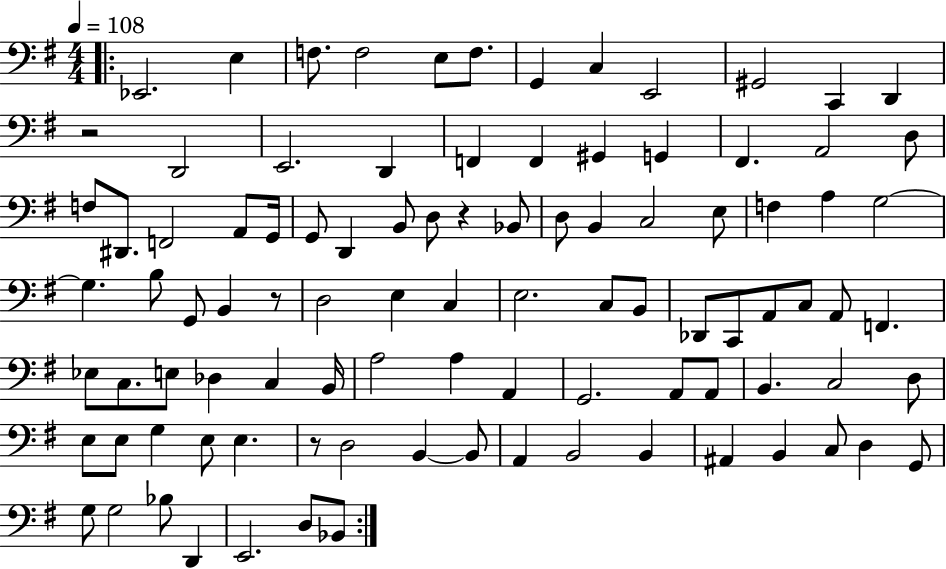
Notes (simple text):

Eb2/h. E3/q F3/e. F3/h E3/e F3/e. G2/q C3/q E2/h G#2/h C2/q D2/q R/h D2/h E2/h. D2/q F2/q F2/q G#2/q G2/q F#2/q. A2/h D3/e F3/e D#2/e. F2/h A2/e G2/s G2/e D2/q B2/e D3/e R/q Bb2/e D3/e B2/q C3/h E3/e F3/q A3/q G3/h G3/q. B3/e G2/e B2/q R/e D3/h E3/q C3/q E3/h. C3/e B2/e Db2/e C2/e A2/e C3/e A2/e F2/q. Eb3/e C3/e. E3/e Db3/q C3/q B2/s A3/h A3/q A2/q G2/h. A2/e A2/e B2/q. C3/h D3/e E3/e E3/e G3/q E3/e E3/q. R/e D3/h B2/q B2/e A2/q B2/h B2/q A#2/q B2/q C3/e D3/q G2/e G3/e G3/h Bb3/e D2/q E2/h. D3/e Bb2/e